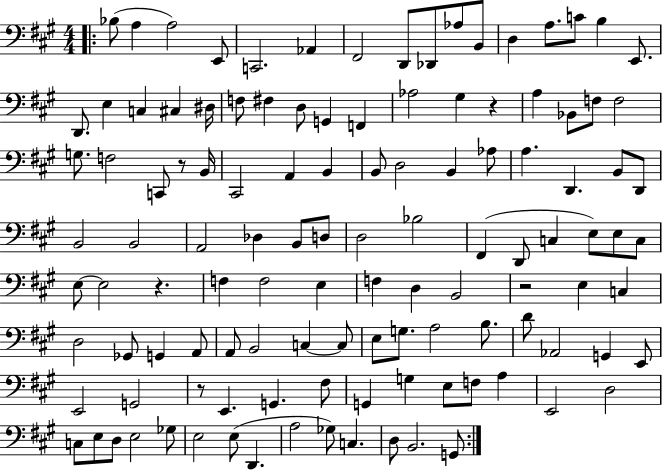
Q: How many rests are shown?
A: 5